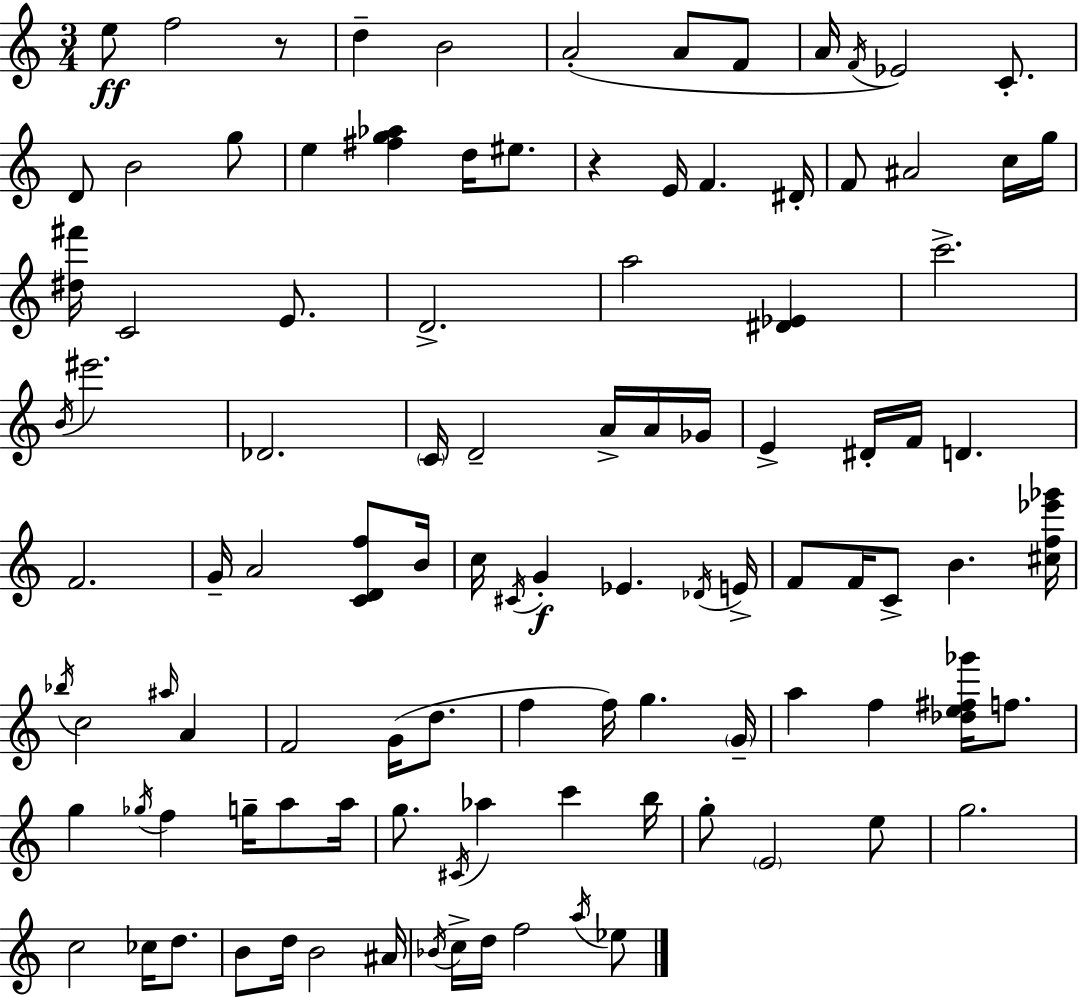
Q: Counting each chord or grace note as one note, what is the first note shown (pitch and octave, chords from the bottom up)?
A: E5